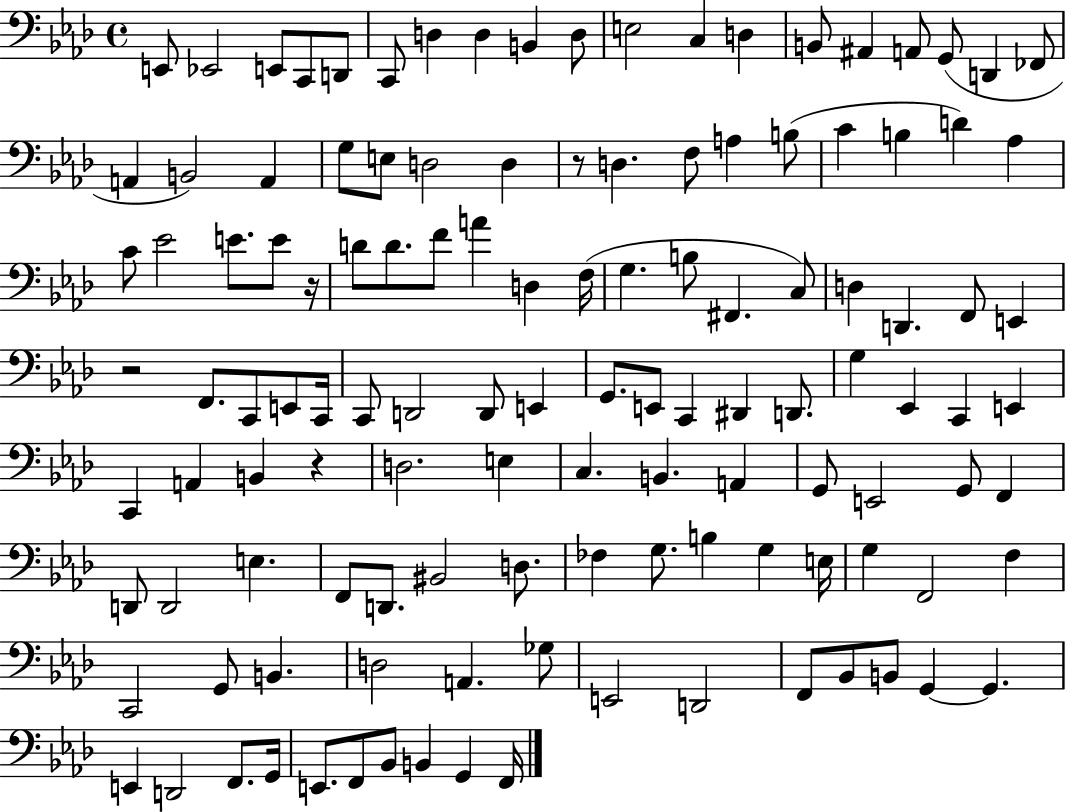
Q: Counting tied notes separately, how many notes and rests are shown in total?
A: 123